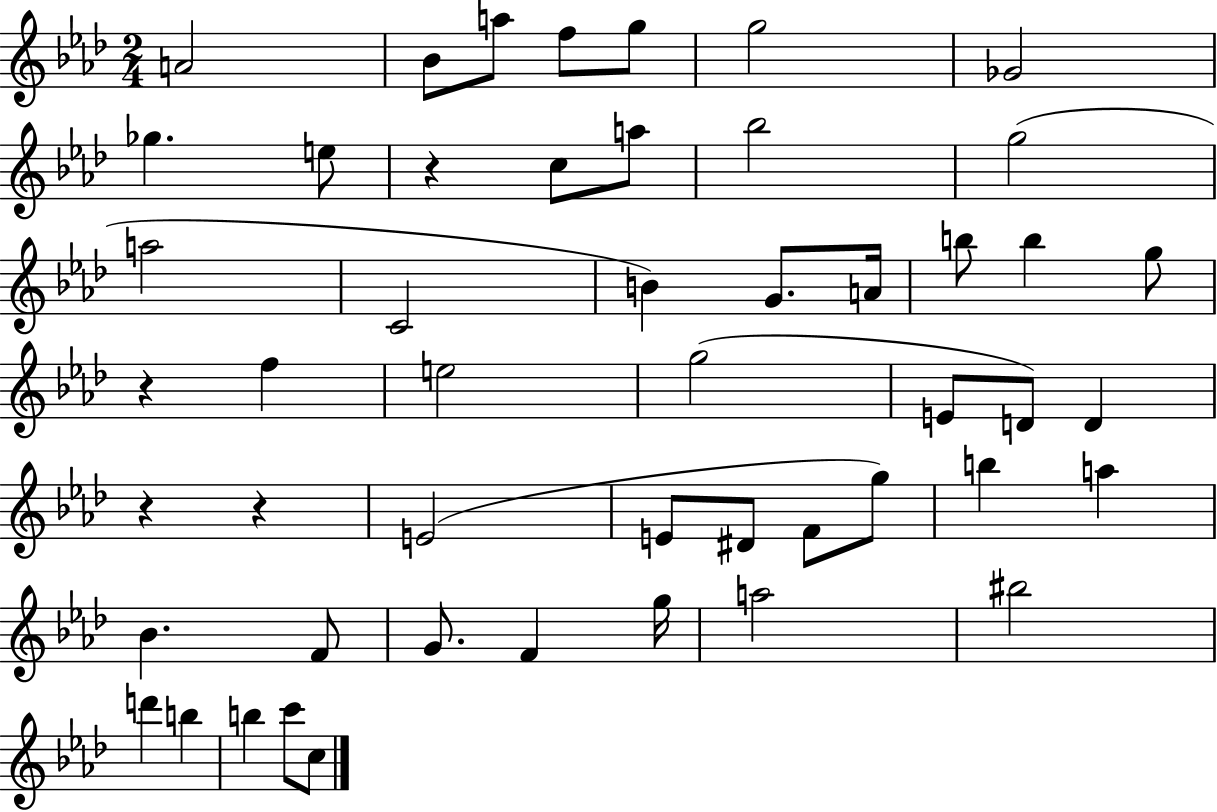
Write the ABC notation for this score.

X:1
T:
M:2/4
L:1/8
K:Ab
=A4 | B =a f g | g4 | _G4 |
_g3 =e | z2 c =a | b4 | (g4 |
=a4 | C4 | =B2) G3/2 =A/2 | =b =b2 g |
z2 f2 | =e4 | (g4 | =E =D) =D2 |
z2 z2 | (=E4 | =E ^D F g) | =b2 =a2 |
B3 F | G3/2 F2 g/2 | =a4 | ^b4 |
=d'2 =b2 | =b2 c' c |]